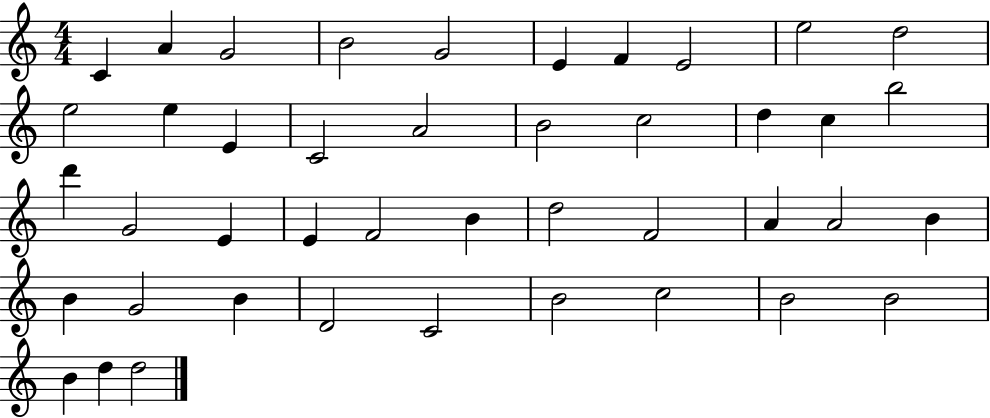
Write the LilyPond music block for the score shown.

{
  \clef treble
  \numericTimeSignature
  \time 4/4
  \key c \major
  c'4 a'4 g'2 | b'2 g'2 | e'4 f'4 e'2 | e''2 d''2 | \break e''2 e''4 e'4 | c'2 a'2 | b'2 c''2 | d''4 c''4 b''2 | \break d'''4 g'2 e'4 | e'4 f'2 b'4 | d''2 f'2 | a'4 a'2 b'4 | \break b'4 g'2 b'4 | d'2 c'2 | b'2 c''2 | b'2 b'2 | \break b'4 d''4 d''2 | \bar "|."
}